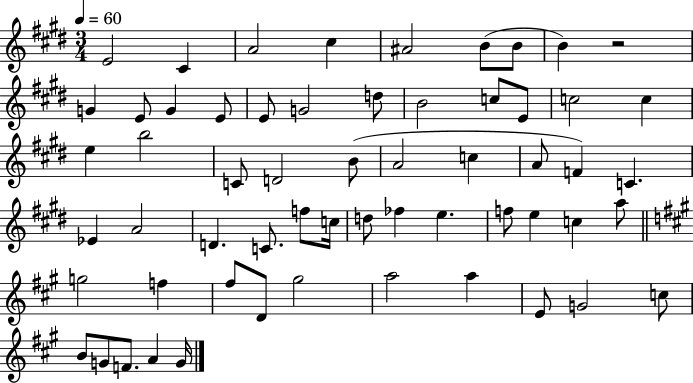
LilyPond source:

{
  \clef treble
  \numericTimeSignature
  \time 3/4
  \key e \major
  \tempo 4 = 60
  e'2 cis'4 | a'2 cis''4 | ais'2 b'8( b'8 | b'4) r2 | \break g'4 e'8 g'4 e'8 | e'8 g'2 d''8 | b'2 c''8 e'8 | c''2 c''4 | \break e''4 b''2 | c'8 d'2 b'8( | a'2 c''4 | a'8 f'4) c'4. | \break ees'4 a'2 | d'4. c'8. f''8 c''16 | d''8 fes''4 e''4. | f''8 e''4 c''4 a''8 | \break \bar "||" \break \key a \major g''2 f''4 | fis''8 d'8 gis''2 | a''2 a''4 | e'8 g'2 c''8 | \break b'8 g'8 f'8. a'4 g'16 | \bar "|."
}